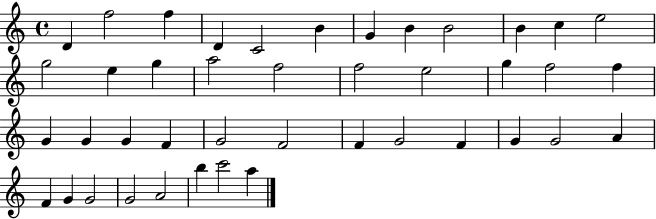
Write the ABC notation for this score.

X:1
T:
M:C
L:1/8
K:C
D2 f4 f2 | D2 C4 B2 | G2 B2 B4 | B2 c2 e4 |
g4 e2 g2 | a4 f4 | f4 e4 | g2 f4 f2 |
G2 G2 G2 F2 | G4 F4 | F2 G4 F2 | G2 G4 A2 |
F2 G2 G4 | G4 A4 | b2 c'4 a2 |]